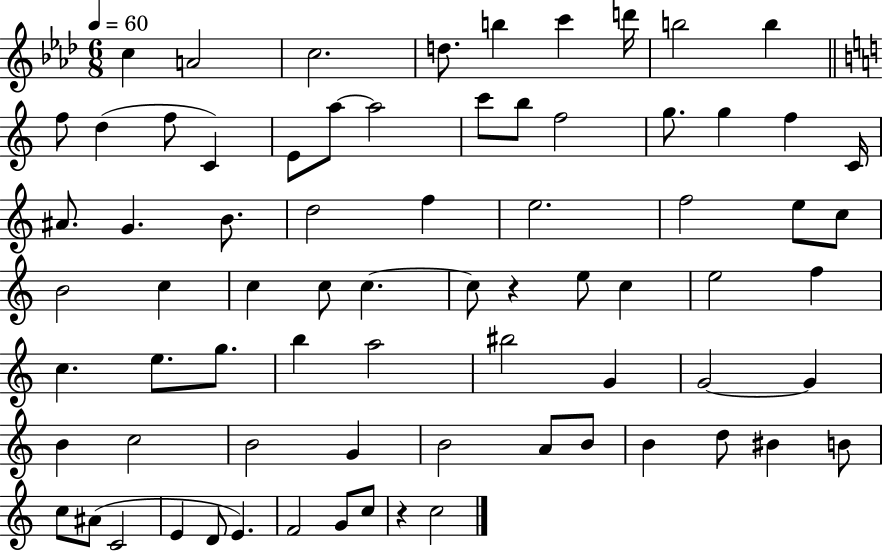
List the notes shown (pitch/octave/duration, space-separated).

C5/q A4/h C5/h. D5/e. B5/q C6/q D6/s B5/h B5/q F5/e D5/q F5/e C4/q E4/e A5/e A5/h C6/e B5/e F5/h G5/e. G5/q F5/q C4/s A#4/e. G4/q. B4/e. D5/h F5/q E5/h. F5/h E5/e C5/e B4/h C5/q C5/q C5/e C5/q. C5/e R/q E5/e C5/q E5/h F5/q C5/q. E5/e. G5/e. B5/q A5/h B#5/h G4/q G4/h G4/q B4/q C5/h B4/h G4/q B4/h A4/e B4/e B4/q D5/e B#4/q B4/e C5/e A#4/e C4/h E4/q D4/e E4/q. F4/h G4/e C5/e R/q C5/h